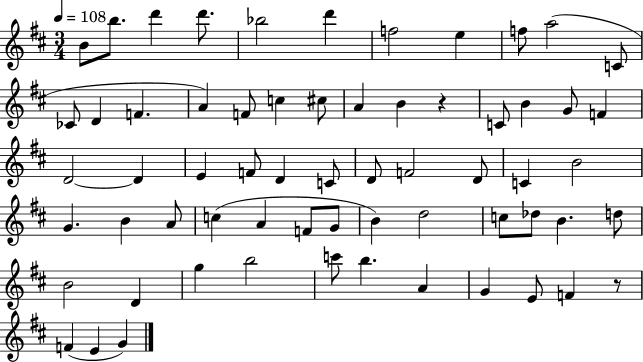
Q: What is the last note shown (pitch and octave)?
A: G4